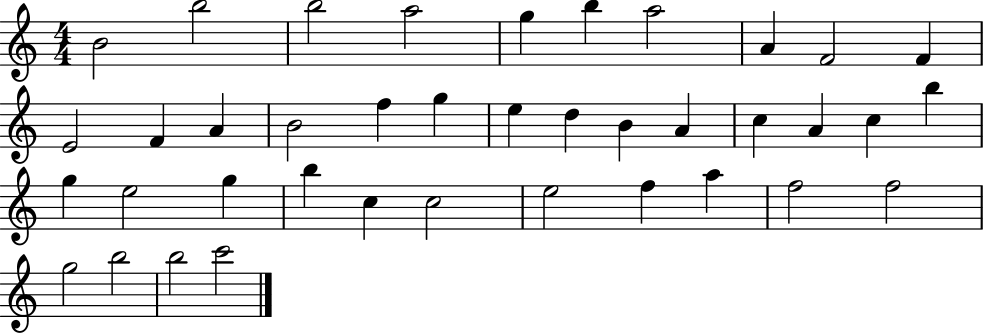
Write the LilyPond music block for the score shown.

{
  \clef treble
  \numericTimeSignature
  \time 4/4
  \key c \major
  b'2 b''2 | b''2 a''2 | g''4 b''4 a''2 | a'4 f'2 f'4 | \break e'2 f'4 a'4 | b'2 f''4 g''4 | e''4 d''4 b'4 a'4 | c''4 a'4 c''4 b''4 | \break g''4 e''2 g''4 | b''4 c''4 c''2 | e''2 f''4 a''4 | f''2 f''2 | \break g''2 b''2 | b''2 c'''2 | \bar "|."
}